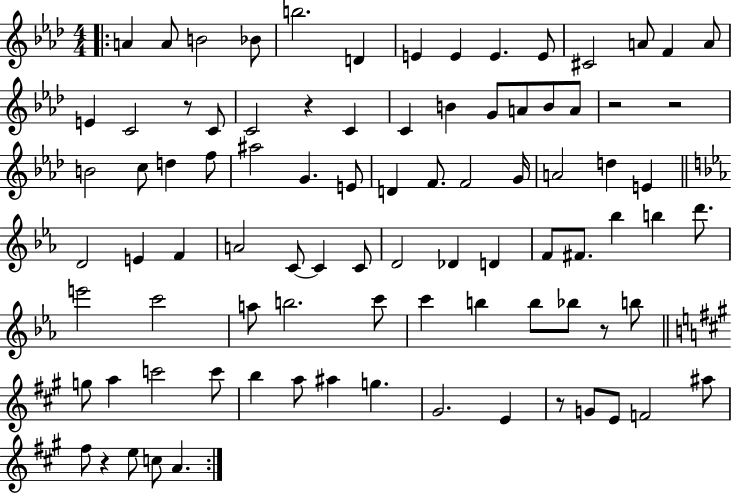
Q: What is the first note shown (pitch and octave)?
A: A4